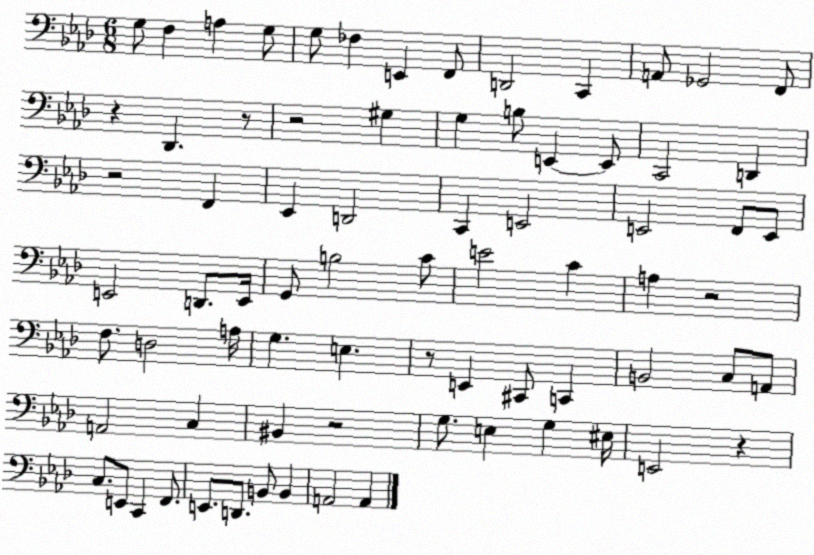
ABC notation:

X:1
T:
M:6/8
L:1/8
K:Ab clef=bass
G, F,2 =A,2 G, | G, _F,2 =E,,2 =F,, | =D,,4 C,,2 | =A,, _G,,4 F,, |
z2 D,,3 z | z4 ^G,2 | G,2 =B, =E,,2- =E,, | C,,4 =D,,2 |
z4 F,,2 | E,,2 =D,,4 | C,,2 =E,,4 | =E,,4 F,, =E,, |
=E,,4 =D,,3/2 =E,,/2 | G,, =B,4 C | =E4 C2 | =A,2 z4 |
F,3/2 =D,4 =A,/2 | G,3 =E,3 | z =E,,2 ^C,, =C,,2 | =B,,4 C, =A,, |
=A,,4 C,2 | ^B,,2 z4 | G,3/2 =E,2 G,2 ^E,/2 | =E,,4 z2 |
C,3/2 =E,, C,,2 F,,3/2 | =E,,3/2 =D,,3/2 =B,, =B,,2 | =A,,4 =A,,2 |]